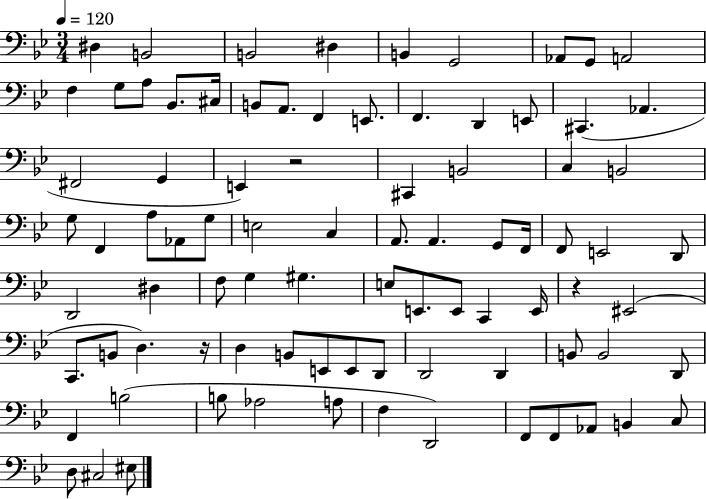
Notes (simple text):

D#3/q B2/h B2/h D#3/q B2/q G2/h Ab2/e G2/e A2/h F3/q G3/e A3/e Bb2/e. C#3/s B2/e A2/e. F2/q E2/e. F2/q. D2/q E2/e C#2/q. Ab2/q. F#2/h G2/q E2/q R/h C#2/q B2/h C3/q B2/h G3/e F2/q A3/e Ab2/e G3/e E3/h C3/q A2/e. A2/q. G2/e F2/s F2/e E2/h D2/e D2/h D#3/q F3/e G3/q G#3/q. E3/e E2/e. E2/e C2/q E2/s R/q E#2/h C2/e. B2/e D3/q. R/s D3/q B2/e E2/e E2/e D2/e D2/h D2/q B2/e B2/h D2/e F2/q B3/h B3/e Ab3/h A3/e F3/q D2/h F2/e F2/e Ab2/e B2/q C3/e D3/e C#3/h E#3/e